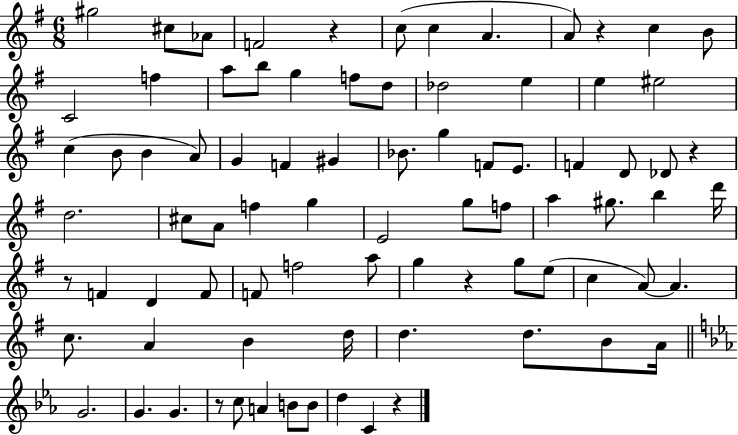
G#5/h C#5/e Ab4/e F4/h R/q C5/e C5/q A4/q. A4/e R/q C5/q B4/e C4/h F5/q A5/e B5/e G5/q F5/e D5/e Db5/h E5/q E5/q E#5/h C5/q B4/e B4/q A4/e G4/q F4/q G#4/q Bb4/e. G5/q F4/e E4/e. F4/q D4/e Db4/e R/q D5/h. C#5/e A4/e F5/q G5/q E4/h G5/e F5/e A5/q G#5/e. B5/q D6/s R/e F4/q D4/q F4/e F4/e F5/h A5/e G5/q R/q G5/e E5/e C5/q A4/e A4/q. C5/e. A4/q B4/q D5/s D5/q. D5/e. B4/e A4/s G4/h. G4/q. G4/q. R/e C5/e A4/q B4/e B4/e D5/q C4/q R/q